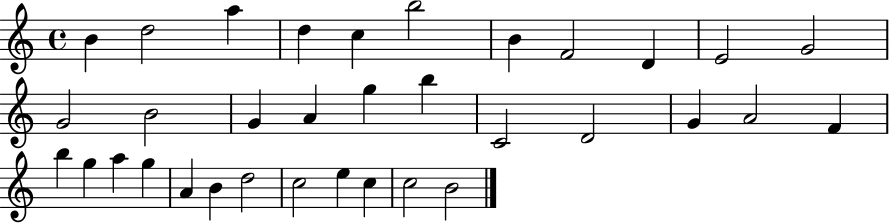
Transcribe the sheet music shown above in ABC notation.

X:1
T:
M:C
L:1/8
K:C
B2 d4 a2 | d2 c2 b4 | B2 F4 D2 | E4 G4 |
G4 B4 | G2 A2 g2 b2 | C4 D4 | G2 A4 F2 |
b2 g2 a2 g2 | A2 B2 d4 | c4 e2 c2 | c4 B4 |]